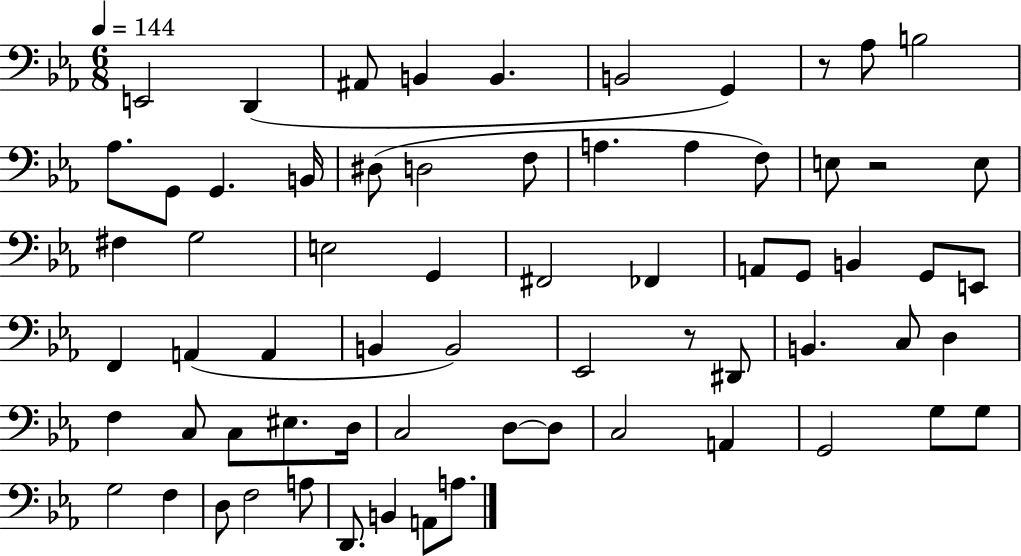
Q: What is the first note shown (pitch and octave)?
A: E2